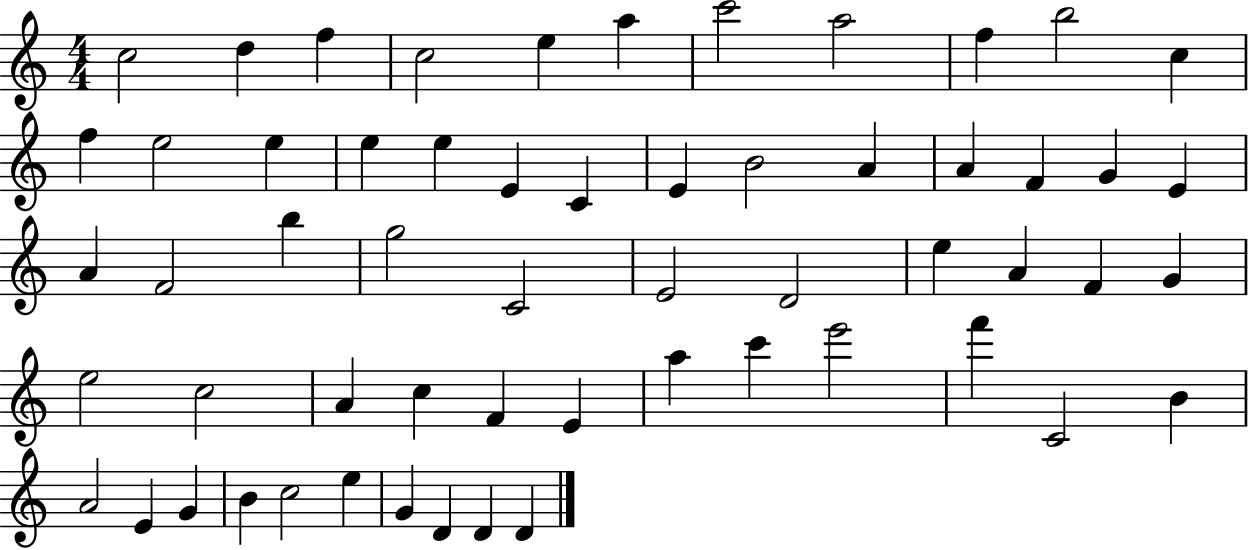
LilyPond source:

{
  \clef treble
  \numericTimeSignature
  \time 4/4
  \key c \major
  c''2 d''4 f''4 | c''2 e''4 a''4 | c'''2 a''2 | f''4 b''2 c''4 | \break f''4 e''2 e''4 | e''4 e''4 e'4 c'4 | e'4 b'2 a'4 | a'4 f'4 g'4 e'4 | \break a'4 f'2 b''4 | g''2 c'2 | e'2 d'2 | e''4 a'4 f'4 g'4 | \break e''2 c''2 | a'4 c''4 f'4 e'4 | a''4 c'''4 e'''2 | f'''4 c'2 b'4 | \break a'2 e'4 g'4 | b'4 c''2 e''4 | g'4 d'4 d'4 d'4 | \bar "|."
}